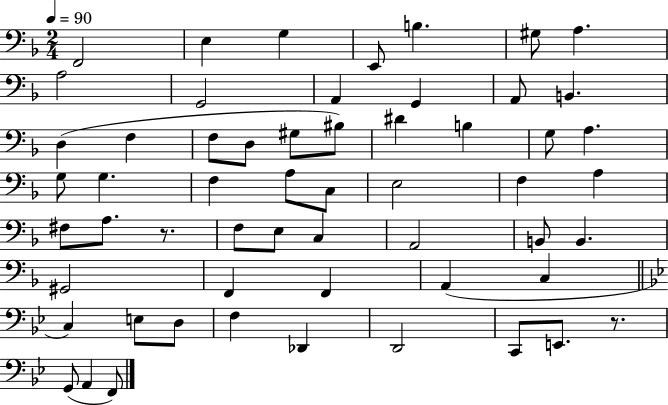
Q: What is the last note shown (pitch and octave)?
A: F2